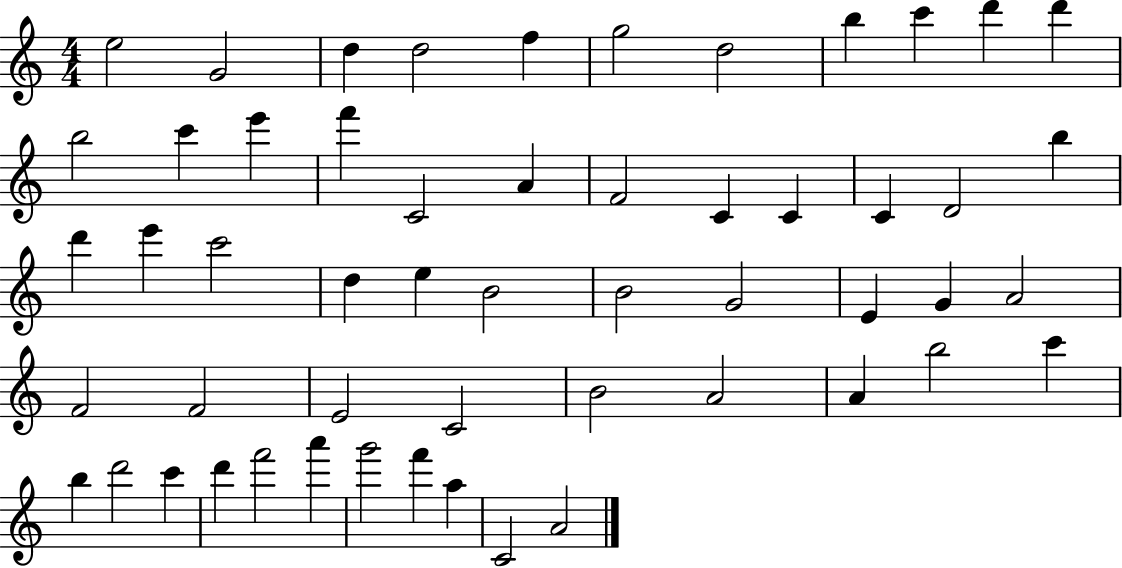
{
  \clef treble
  \numericTimeSignature
  \time 4/4
  \key c \major
  e''2 g'2 | d''4 d''2 f''4 | g''2 d''2 | b''4 c'''4 d'''4 d'''4 | \break b''2 c'''4 e'''4 | f'''4 c'2 a'4 | f'2 c'4 c'4 | c'4 d'2 b''4 | \break d'''4 e'''4 c'''2 | d''4 e''4 b'2 | b'2 g'2 | e'4 g'4 a'2 | \break f'2 f'2 | e'2 c'2 | b'2 a'2 | a'4 b''2 c'''4 | \break b''4 d'''2 c'''4 | d'''4 f'''2 a'''4 | g'''2 f'''4 a''4 | c'2 a'2 | \break \bar "|."
}